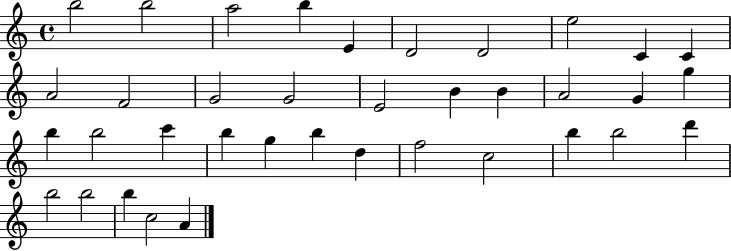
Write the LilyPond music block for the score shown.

{
  \clef treble
  \time 4/4
  \defaultTimeSignature
  \key c \major
  b''2 b''2 | a''2 b''4 e'4 | d'2 d'2 | e''2 c'4 c'4 | \break a'2 f'2 | g'2 g'2 | e'2 b'4 b'4 | a'2 g'4 g''4 | \break b''4 b''2 c'''4 | b''4 g''4 b''4 d''4 | f''2 c''2 | b''4 b''2 d'''4 | \break b''2 b''2 | b''4 c''2 a'4 | \bar "|."
}